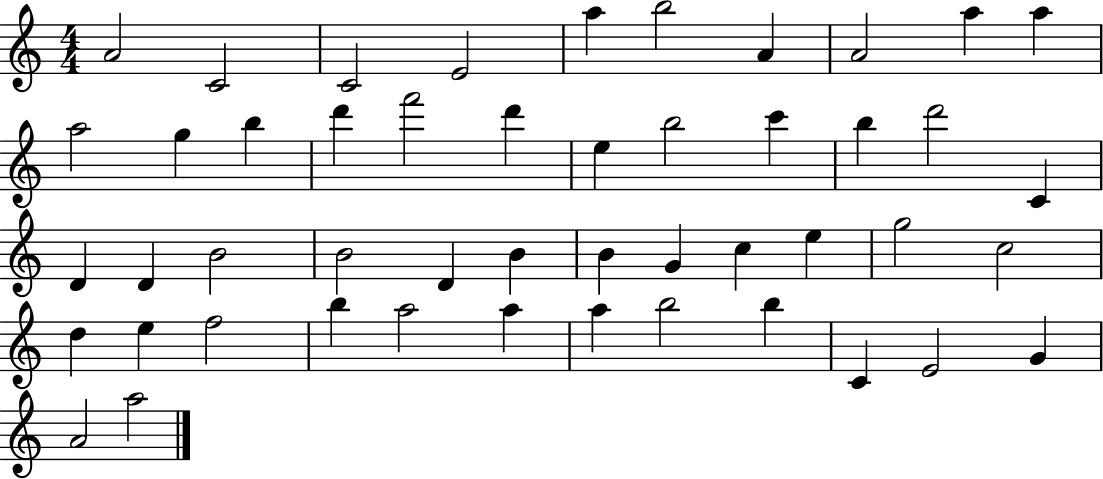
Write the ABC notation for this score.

X:1
T:
M:4/4
L:1/8
K:C
A4 C4 | C4 E4 | a2 b4 A2 | A4 a2 a2 |
a4 g2 b2 | d'2 f'4 d'2 | e2 b4 c'2 | b2 d'4 C2 |
D2 D2 B4 | B4 D2 B2 | B2 G2 c2 e2 | g4 c4 |
d2 e2 f4 | b2 a4 a2 | a2 b4 b2 | C2 E4 G2 |
A4 a4 |]